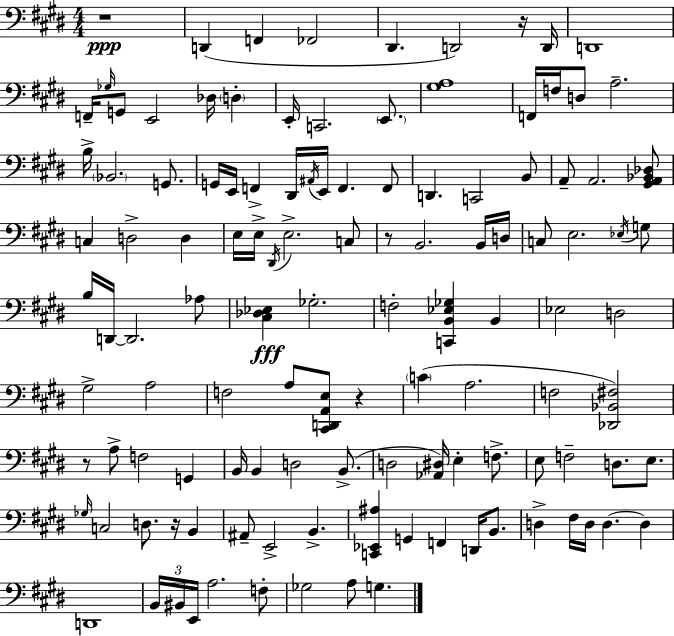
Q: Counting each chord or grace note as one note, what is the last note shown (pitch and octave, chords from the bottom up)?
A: G3